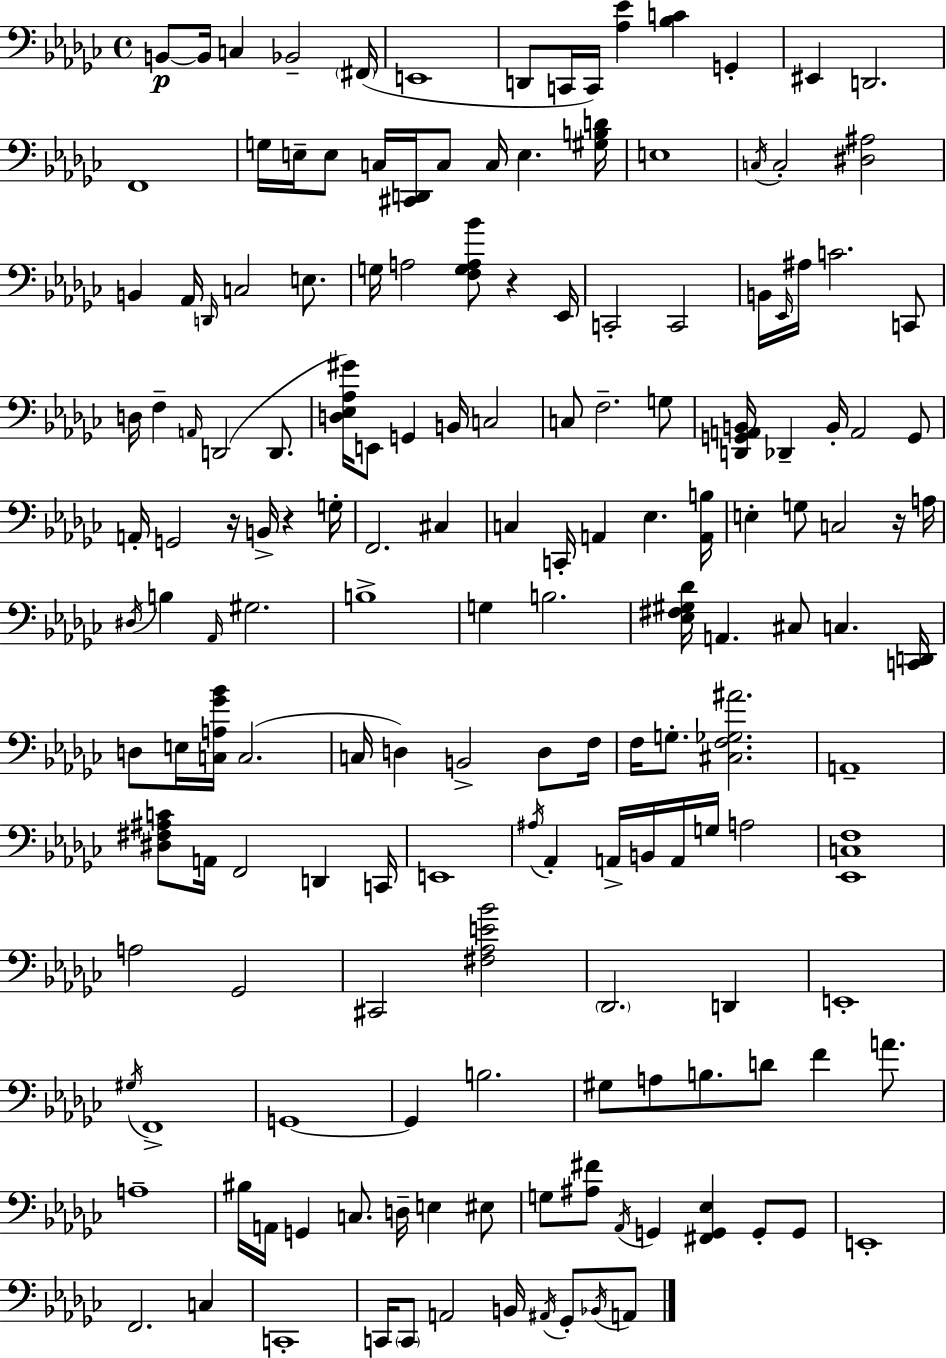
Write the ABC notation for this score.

X:1
T:
M:C
L:1/8
K:Ebm clef=bass
!p!=B,,- =B,,/2 =C,2 !tenuto!_B,,4 (^F,,/2 | =E,,8 | =D,, =C,,/2 =C,,/2) [A,E]2 [B,=C]2 .=G,,2 | ^E,,2 =D,,6 |
F,,8 | =G,/2 !tenuto!=E,/2 =E, =C,/2 [^C,,=D,,]/2 =C, =C,/2 =E,3 [^G,=B,=D]/2 | =E,8 | {/=C,/2} .=C,4 [^D,^A,]4 |
=B,,2 A,,/2 {=D,,/2} =C,4 =E,3/2 | =G,/2 =A,4 [F,=G,=A,B] z2 E,,/2 | .=C,,4 =C,,4 | =B,,/2 {E,,/2} ^A,/2 =C6 =C,, |
=D,/2 !tenuto!F,2 {=A,,/2} (=D,,4 =D,,3/2 | [=D,E,A,^G]/2) =E,, =G,,2 =B,,/2 =C,4 | =C, !tenuto!F,6 =G, | [=D,,=G,,=A,,=B,,]/2 !tenuto!_D,,2 .=B,,/2 =A,,4 =G,, |
.=A,,/2 =G,,4 z/2 !accent!=B,,/2 z2 .=G,/2 | F,,6 ^C,2 | =C,2 .=C,,/2 =A,,2 E,3 [=A,,=B,]/2 | .=E,2 =G, =C,4 z/2 =A,/2 |
{/^D,/2} =B,2 {A,,/2} ^G,6 | !accent!=B,8 | =G,2 =B,6 | [E,^F,^G,D]/2 =A,,3 ^C, =C,3 [=C,,=D,,]/2 |
=D, =E,/2 [=C,=A,GB]/2 (=C,6 | =C,/2 =D,2) !accent!=B,,4 =D, F,/2 | F,/2 .=G,3/2 [^C,F,_G,^A]6 | !tenuto!=A,,8 |
[^D,^F,^A,=C] =A,,/2 =F,,4 =D,,2 =C,,/2 | =E,,8 | {/^A,/2} ._A,,2 !accent!=A,,/2 =B,,/2 =A,,/2 =G,/2 =A,4 | [E,,=C,F,]8 |
=A,4 G,,4 | ^C,,4 [^F,A,=EB]4 | D,,6 =D,,2 | .=E,,8 |
{/^G,/2} !accent!F,,8 | =G,,8- | =G,,2 =B,6 | ^G, =A, =B,3/2 =D F2 =A3/2 |
!tenuto!=A,8 | ^B,/2 =A,,/2 =G,,2 =C,3/2 !tenuto!=D,/2 =E,2 ^E, | =G, [^A,^F] {/_A,,/2} =G,,2 [^F,,=G,,E,]2 .=G,, =G,, | .=E,,8 |
F,,6 =C,2 | .=C,,8 | =C,,/2 =C,, =A,,4 =B,,/2 {/^A,,/2} .G,, {/_B,,/2} =A,, |]